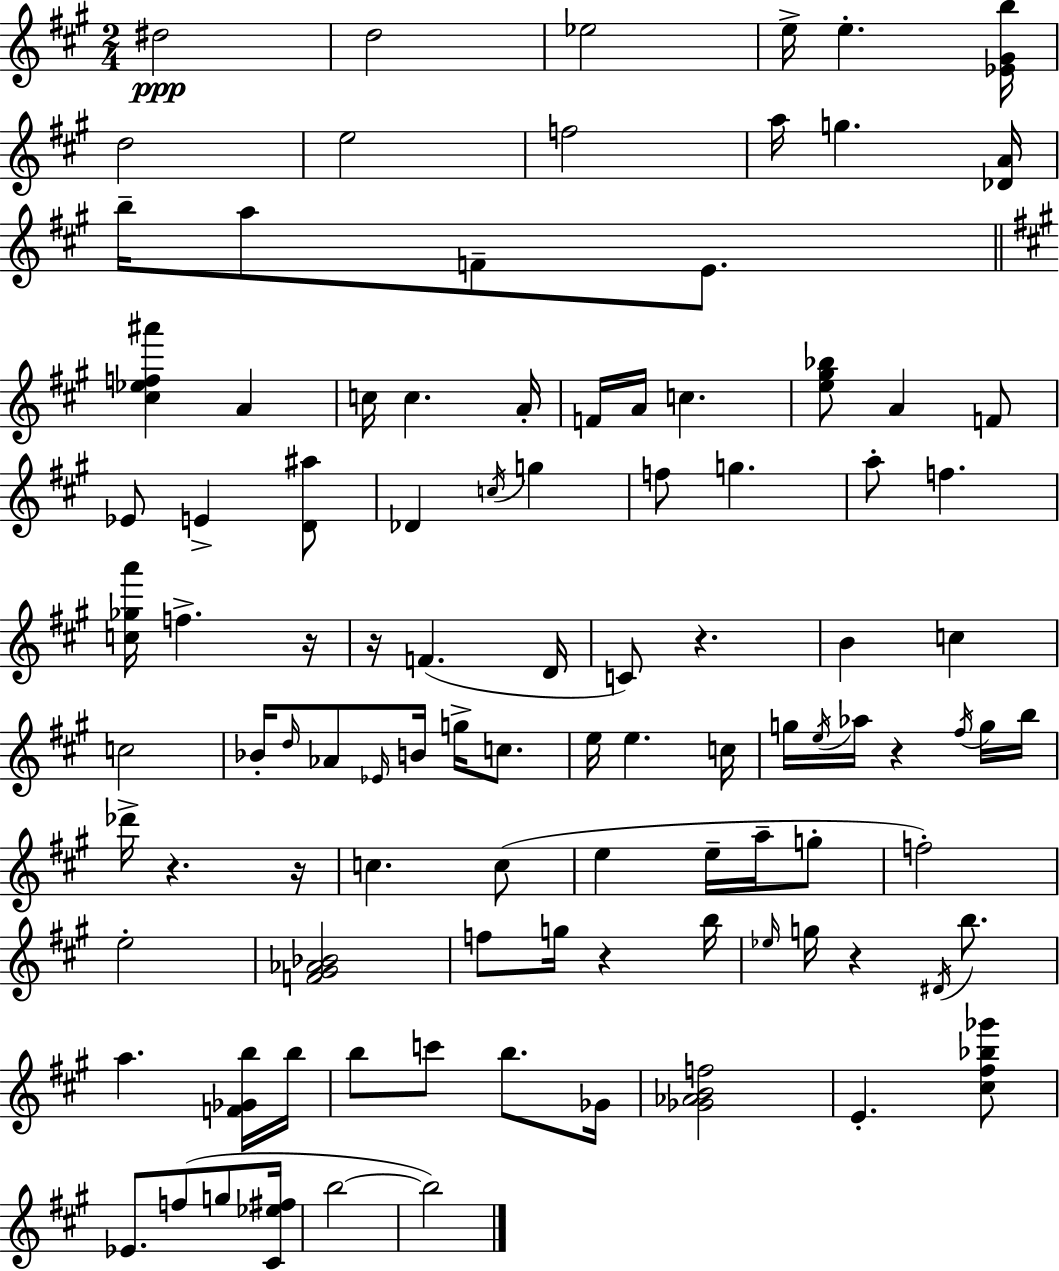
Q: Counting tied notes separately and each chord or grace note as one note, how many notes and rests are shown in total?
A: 102